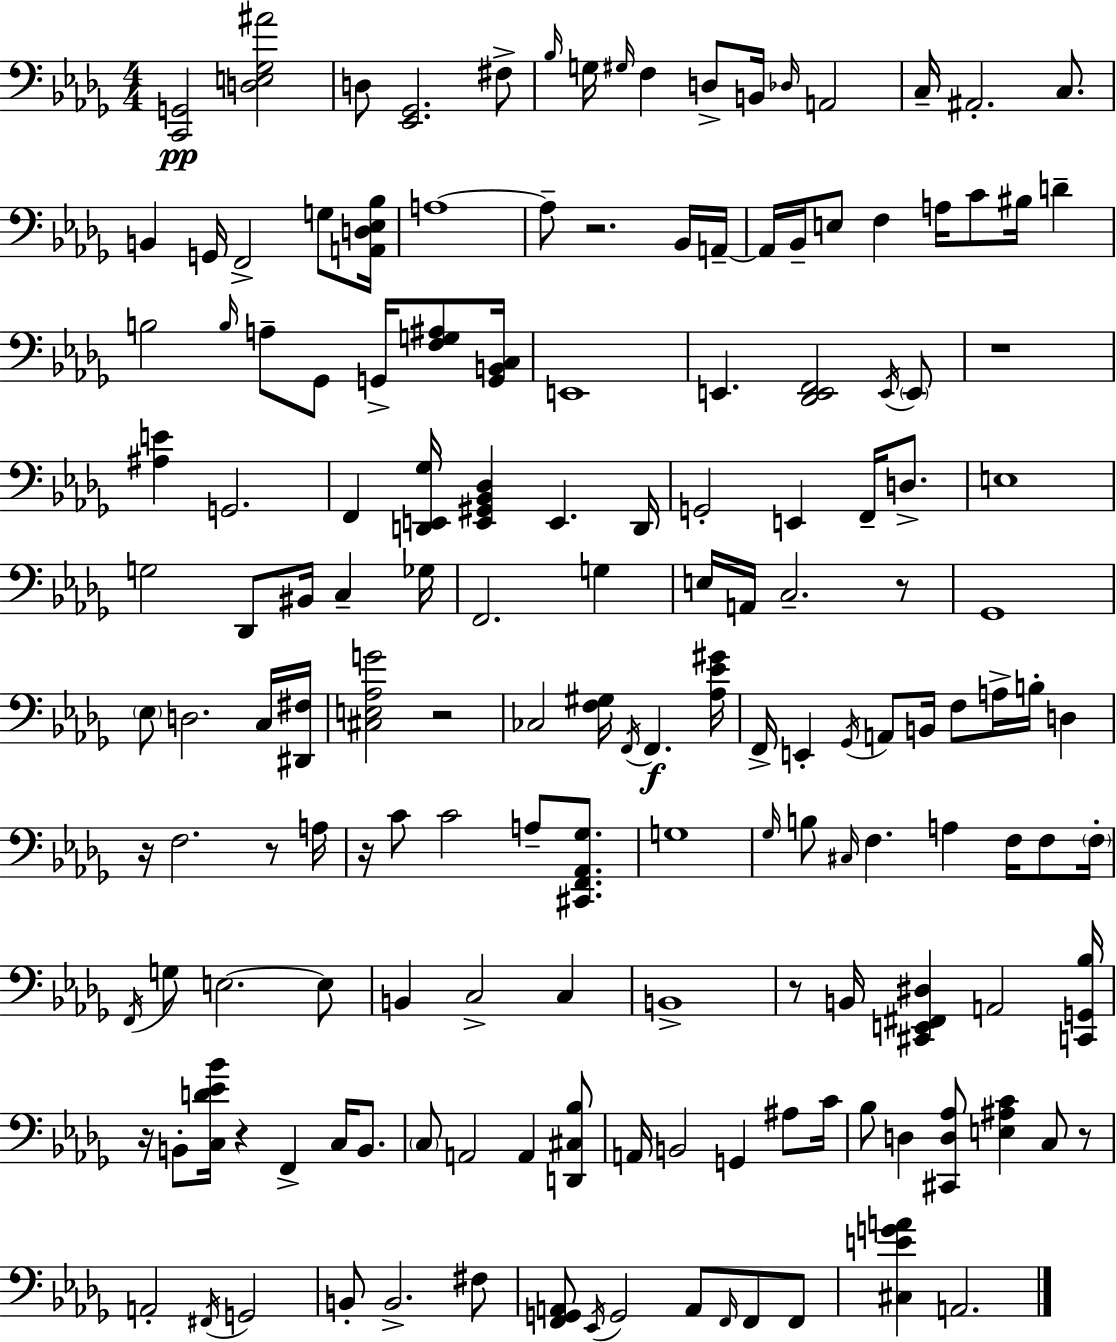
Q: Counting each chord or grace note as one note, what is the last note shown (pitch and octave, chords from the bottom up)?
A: A2